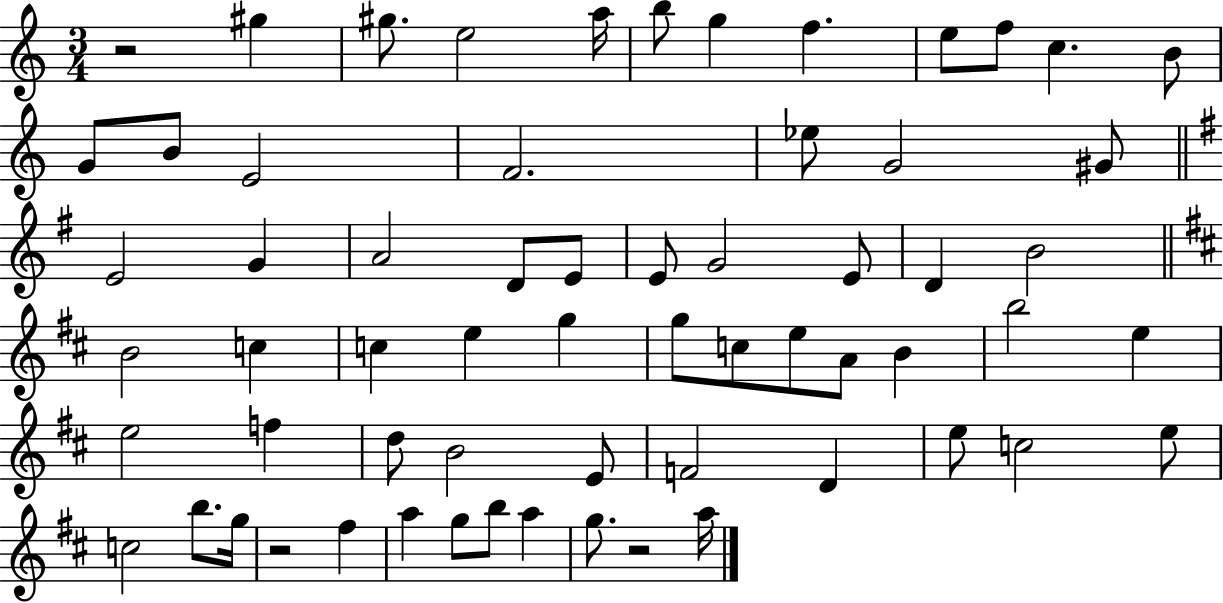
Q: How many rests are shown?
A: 3